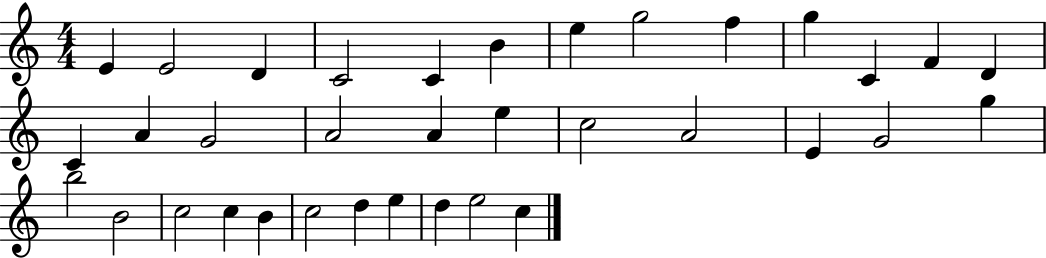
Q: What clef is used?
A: treble